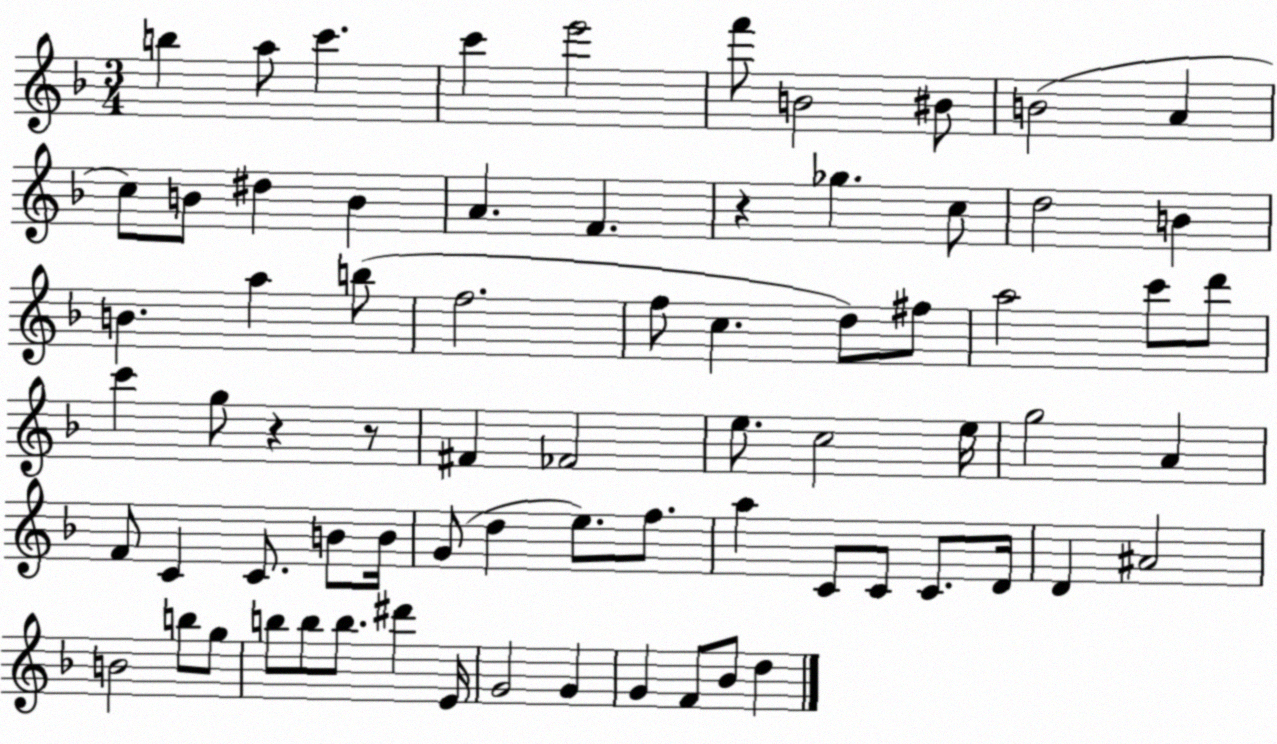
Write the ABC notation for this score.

X:1
T:
M:3/4
L:1/8
K:F
=b2 a c'3 | c'2 e'4 | f' =B4 ^B | (=B4 A2 |
c) =B ^d2 =B2 | A3 F3 | z2 _g3 c | d4 =B2 |
=B3 a2 (=b | f6 | f c3 d) ^f | a4 c' d' |
c'2 g z2 z | ^F2 _F4 | e3/2 c4 e/2 | g4 A2 |
F C2 C3/2 =B =B/2 | (G d2 e3/2) f3/2 | a2 C C C3/2 D/2 | D2 ^A4 |
=B4 =b g | =b =b =b3/2 ^d'2 E/2 | G4 G2 | G2 F B d2 |]